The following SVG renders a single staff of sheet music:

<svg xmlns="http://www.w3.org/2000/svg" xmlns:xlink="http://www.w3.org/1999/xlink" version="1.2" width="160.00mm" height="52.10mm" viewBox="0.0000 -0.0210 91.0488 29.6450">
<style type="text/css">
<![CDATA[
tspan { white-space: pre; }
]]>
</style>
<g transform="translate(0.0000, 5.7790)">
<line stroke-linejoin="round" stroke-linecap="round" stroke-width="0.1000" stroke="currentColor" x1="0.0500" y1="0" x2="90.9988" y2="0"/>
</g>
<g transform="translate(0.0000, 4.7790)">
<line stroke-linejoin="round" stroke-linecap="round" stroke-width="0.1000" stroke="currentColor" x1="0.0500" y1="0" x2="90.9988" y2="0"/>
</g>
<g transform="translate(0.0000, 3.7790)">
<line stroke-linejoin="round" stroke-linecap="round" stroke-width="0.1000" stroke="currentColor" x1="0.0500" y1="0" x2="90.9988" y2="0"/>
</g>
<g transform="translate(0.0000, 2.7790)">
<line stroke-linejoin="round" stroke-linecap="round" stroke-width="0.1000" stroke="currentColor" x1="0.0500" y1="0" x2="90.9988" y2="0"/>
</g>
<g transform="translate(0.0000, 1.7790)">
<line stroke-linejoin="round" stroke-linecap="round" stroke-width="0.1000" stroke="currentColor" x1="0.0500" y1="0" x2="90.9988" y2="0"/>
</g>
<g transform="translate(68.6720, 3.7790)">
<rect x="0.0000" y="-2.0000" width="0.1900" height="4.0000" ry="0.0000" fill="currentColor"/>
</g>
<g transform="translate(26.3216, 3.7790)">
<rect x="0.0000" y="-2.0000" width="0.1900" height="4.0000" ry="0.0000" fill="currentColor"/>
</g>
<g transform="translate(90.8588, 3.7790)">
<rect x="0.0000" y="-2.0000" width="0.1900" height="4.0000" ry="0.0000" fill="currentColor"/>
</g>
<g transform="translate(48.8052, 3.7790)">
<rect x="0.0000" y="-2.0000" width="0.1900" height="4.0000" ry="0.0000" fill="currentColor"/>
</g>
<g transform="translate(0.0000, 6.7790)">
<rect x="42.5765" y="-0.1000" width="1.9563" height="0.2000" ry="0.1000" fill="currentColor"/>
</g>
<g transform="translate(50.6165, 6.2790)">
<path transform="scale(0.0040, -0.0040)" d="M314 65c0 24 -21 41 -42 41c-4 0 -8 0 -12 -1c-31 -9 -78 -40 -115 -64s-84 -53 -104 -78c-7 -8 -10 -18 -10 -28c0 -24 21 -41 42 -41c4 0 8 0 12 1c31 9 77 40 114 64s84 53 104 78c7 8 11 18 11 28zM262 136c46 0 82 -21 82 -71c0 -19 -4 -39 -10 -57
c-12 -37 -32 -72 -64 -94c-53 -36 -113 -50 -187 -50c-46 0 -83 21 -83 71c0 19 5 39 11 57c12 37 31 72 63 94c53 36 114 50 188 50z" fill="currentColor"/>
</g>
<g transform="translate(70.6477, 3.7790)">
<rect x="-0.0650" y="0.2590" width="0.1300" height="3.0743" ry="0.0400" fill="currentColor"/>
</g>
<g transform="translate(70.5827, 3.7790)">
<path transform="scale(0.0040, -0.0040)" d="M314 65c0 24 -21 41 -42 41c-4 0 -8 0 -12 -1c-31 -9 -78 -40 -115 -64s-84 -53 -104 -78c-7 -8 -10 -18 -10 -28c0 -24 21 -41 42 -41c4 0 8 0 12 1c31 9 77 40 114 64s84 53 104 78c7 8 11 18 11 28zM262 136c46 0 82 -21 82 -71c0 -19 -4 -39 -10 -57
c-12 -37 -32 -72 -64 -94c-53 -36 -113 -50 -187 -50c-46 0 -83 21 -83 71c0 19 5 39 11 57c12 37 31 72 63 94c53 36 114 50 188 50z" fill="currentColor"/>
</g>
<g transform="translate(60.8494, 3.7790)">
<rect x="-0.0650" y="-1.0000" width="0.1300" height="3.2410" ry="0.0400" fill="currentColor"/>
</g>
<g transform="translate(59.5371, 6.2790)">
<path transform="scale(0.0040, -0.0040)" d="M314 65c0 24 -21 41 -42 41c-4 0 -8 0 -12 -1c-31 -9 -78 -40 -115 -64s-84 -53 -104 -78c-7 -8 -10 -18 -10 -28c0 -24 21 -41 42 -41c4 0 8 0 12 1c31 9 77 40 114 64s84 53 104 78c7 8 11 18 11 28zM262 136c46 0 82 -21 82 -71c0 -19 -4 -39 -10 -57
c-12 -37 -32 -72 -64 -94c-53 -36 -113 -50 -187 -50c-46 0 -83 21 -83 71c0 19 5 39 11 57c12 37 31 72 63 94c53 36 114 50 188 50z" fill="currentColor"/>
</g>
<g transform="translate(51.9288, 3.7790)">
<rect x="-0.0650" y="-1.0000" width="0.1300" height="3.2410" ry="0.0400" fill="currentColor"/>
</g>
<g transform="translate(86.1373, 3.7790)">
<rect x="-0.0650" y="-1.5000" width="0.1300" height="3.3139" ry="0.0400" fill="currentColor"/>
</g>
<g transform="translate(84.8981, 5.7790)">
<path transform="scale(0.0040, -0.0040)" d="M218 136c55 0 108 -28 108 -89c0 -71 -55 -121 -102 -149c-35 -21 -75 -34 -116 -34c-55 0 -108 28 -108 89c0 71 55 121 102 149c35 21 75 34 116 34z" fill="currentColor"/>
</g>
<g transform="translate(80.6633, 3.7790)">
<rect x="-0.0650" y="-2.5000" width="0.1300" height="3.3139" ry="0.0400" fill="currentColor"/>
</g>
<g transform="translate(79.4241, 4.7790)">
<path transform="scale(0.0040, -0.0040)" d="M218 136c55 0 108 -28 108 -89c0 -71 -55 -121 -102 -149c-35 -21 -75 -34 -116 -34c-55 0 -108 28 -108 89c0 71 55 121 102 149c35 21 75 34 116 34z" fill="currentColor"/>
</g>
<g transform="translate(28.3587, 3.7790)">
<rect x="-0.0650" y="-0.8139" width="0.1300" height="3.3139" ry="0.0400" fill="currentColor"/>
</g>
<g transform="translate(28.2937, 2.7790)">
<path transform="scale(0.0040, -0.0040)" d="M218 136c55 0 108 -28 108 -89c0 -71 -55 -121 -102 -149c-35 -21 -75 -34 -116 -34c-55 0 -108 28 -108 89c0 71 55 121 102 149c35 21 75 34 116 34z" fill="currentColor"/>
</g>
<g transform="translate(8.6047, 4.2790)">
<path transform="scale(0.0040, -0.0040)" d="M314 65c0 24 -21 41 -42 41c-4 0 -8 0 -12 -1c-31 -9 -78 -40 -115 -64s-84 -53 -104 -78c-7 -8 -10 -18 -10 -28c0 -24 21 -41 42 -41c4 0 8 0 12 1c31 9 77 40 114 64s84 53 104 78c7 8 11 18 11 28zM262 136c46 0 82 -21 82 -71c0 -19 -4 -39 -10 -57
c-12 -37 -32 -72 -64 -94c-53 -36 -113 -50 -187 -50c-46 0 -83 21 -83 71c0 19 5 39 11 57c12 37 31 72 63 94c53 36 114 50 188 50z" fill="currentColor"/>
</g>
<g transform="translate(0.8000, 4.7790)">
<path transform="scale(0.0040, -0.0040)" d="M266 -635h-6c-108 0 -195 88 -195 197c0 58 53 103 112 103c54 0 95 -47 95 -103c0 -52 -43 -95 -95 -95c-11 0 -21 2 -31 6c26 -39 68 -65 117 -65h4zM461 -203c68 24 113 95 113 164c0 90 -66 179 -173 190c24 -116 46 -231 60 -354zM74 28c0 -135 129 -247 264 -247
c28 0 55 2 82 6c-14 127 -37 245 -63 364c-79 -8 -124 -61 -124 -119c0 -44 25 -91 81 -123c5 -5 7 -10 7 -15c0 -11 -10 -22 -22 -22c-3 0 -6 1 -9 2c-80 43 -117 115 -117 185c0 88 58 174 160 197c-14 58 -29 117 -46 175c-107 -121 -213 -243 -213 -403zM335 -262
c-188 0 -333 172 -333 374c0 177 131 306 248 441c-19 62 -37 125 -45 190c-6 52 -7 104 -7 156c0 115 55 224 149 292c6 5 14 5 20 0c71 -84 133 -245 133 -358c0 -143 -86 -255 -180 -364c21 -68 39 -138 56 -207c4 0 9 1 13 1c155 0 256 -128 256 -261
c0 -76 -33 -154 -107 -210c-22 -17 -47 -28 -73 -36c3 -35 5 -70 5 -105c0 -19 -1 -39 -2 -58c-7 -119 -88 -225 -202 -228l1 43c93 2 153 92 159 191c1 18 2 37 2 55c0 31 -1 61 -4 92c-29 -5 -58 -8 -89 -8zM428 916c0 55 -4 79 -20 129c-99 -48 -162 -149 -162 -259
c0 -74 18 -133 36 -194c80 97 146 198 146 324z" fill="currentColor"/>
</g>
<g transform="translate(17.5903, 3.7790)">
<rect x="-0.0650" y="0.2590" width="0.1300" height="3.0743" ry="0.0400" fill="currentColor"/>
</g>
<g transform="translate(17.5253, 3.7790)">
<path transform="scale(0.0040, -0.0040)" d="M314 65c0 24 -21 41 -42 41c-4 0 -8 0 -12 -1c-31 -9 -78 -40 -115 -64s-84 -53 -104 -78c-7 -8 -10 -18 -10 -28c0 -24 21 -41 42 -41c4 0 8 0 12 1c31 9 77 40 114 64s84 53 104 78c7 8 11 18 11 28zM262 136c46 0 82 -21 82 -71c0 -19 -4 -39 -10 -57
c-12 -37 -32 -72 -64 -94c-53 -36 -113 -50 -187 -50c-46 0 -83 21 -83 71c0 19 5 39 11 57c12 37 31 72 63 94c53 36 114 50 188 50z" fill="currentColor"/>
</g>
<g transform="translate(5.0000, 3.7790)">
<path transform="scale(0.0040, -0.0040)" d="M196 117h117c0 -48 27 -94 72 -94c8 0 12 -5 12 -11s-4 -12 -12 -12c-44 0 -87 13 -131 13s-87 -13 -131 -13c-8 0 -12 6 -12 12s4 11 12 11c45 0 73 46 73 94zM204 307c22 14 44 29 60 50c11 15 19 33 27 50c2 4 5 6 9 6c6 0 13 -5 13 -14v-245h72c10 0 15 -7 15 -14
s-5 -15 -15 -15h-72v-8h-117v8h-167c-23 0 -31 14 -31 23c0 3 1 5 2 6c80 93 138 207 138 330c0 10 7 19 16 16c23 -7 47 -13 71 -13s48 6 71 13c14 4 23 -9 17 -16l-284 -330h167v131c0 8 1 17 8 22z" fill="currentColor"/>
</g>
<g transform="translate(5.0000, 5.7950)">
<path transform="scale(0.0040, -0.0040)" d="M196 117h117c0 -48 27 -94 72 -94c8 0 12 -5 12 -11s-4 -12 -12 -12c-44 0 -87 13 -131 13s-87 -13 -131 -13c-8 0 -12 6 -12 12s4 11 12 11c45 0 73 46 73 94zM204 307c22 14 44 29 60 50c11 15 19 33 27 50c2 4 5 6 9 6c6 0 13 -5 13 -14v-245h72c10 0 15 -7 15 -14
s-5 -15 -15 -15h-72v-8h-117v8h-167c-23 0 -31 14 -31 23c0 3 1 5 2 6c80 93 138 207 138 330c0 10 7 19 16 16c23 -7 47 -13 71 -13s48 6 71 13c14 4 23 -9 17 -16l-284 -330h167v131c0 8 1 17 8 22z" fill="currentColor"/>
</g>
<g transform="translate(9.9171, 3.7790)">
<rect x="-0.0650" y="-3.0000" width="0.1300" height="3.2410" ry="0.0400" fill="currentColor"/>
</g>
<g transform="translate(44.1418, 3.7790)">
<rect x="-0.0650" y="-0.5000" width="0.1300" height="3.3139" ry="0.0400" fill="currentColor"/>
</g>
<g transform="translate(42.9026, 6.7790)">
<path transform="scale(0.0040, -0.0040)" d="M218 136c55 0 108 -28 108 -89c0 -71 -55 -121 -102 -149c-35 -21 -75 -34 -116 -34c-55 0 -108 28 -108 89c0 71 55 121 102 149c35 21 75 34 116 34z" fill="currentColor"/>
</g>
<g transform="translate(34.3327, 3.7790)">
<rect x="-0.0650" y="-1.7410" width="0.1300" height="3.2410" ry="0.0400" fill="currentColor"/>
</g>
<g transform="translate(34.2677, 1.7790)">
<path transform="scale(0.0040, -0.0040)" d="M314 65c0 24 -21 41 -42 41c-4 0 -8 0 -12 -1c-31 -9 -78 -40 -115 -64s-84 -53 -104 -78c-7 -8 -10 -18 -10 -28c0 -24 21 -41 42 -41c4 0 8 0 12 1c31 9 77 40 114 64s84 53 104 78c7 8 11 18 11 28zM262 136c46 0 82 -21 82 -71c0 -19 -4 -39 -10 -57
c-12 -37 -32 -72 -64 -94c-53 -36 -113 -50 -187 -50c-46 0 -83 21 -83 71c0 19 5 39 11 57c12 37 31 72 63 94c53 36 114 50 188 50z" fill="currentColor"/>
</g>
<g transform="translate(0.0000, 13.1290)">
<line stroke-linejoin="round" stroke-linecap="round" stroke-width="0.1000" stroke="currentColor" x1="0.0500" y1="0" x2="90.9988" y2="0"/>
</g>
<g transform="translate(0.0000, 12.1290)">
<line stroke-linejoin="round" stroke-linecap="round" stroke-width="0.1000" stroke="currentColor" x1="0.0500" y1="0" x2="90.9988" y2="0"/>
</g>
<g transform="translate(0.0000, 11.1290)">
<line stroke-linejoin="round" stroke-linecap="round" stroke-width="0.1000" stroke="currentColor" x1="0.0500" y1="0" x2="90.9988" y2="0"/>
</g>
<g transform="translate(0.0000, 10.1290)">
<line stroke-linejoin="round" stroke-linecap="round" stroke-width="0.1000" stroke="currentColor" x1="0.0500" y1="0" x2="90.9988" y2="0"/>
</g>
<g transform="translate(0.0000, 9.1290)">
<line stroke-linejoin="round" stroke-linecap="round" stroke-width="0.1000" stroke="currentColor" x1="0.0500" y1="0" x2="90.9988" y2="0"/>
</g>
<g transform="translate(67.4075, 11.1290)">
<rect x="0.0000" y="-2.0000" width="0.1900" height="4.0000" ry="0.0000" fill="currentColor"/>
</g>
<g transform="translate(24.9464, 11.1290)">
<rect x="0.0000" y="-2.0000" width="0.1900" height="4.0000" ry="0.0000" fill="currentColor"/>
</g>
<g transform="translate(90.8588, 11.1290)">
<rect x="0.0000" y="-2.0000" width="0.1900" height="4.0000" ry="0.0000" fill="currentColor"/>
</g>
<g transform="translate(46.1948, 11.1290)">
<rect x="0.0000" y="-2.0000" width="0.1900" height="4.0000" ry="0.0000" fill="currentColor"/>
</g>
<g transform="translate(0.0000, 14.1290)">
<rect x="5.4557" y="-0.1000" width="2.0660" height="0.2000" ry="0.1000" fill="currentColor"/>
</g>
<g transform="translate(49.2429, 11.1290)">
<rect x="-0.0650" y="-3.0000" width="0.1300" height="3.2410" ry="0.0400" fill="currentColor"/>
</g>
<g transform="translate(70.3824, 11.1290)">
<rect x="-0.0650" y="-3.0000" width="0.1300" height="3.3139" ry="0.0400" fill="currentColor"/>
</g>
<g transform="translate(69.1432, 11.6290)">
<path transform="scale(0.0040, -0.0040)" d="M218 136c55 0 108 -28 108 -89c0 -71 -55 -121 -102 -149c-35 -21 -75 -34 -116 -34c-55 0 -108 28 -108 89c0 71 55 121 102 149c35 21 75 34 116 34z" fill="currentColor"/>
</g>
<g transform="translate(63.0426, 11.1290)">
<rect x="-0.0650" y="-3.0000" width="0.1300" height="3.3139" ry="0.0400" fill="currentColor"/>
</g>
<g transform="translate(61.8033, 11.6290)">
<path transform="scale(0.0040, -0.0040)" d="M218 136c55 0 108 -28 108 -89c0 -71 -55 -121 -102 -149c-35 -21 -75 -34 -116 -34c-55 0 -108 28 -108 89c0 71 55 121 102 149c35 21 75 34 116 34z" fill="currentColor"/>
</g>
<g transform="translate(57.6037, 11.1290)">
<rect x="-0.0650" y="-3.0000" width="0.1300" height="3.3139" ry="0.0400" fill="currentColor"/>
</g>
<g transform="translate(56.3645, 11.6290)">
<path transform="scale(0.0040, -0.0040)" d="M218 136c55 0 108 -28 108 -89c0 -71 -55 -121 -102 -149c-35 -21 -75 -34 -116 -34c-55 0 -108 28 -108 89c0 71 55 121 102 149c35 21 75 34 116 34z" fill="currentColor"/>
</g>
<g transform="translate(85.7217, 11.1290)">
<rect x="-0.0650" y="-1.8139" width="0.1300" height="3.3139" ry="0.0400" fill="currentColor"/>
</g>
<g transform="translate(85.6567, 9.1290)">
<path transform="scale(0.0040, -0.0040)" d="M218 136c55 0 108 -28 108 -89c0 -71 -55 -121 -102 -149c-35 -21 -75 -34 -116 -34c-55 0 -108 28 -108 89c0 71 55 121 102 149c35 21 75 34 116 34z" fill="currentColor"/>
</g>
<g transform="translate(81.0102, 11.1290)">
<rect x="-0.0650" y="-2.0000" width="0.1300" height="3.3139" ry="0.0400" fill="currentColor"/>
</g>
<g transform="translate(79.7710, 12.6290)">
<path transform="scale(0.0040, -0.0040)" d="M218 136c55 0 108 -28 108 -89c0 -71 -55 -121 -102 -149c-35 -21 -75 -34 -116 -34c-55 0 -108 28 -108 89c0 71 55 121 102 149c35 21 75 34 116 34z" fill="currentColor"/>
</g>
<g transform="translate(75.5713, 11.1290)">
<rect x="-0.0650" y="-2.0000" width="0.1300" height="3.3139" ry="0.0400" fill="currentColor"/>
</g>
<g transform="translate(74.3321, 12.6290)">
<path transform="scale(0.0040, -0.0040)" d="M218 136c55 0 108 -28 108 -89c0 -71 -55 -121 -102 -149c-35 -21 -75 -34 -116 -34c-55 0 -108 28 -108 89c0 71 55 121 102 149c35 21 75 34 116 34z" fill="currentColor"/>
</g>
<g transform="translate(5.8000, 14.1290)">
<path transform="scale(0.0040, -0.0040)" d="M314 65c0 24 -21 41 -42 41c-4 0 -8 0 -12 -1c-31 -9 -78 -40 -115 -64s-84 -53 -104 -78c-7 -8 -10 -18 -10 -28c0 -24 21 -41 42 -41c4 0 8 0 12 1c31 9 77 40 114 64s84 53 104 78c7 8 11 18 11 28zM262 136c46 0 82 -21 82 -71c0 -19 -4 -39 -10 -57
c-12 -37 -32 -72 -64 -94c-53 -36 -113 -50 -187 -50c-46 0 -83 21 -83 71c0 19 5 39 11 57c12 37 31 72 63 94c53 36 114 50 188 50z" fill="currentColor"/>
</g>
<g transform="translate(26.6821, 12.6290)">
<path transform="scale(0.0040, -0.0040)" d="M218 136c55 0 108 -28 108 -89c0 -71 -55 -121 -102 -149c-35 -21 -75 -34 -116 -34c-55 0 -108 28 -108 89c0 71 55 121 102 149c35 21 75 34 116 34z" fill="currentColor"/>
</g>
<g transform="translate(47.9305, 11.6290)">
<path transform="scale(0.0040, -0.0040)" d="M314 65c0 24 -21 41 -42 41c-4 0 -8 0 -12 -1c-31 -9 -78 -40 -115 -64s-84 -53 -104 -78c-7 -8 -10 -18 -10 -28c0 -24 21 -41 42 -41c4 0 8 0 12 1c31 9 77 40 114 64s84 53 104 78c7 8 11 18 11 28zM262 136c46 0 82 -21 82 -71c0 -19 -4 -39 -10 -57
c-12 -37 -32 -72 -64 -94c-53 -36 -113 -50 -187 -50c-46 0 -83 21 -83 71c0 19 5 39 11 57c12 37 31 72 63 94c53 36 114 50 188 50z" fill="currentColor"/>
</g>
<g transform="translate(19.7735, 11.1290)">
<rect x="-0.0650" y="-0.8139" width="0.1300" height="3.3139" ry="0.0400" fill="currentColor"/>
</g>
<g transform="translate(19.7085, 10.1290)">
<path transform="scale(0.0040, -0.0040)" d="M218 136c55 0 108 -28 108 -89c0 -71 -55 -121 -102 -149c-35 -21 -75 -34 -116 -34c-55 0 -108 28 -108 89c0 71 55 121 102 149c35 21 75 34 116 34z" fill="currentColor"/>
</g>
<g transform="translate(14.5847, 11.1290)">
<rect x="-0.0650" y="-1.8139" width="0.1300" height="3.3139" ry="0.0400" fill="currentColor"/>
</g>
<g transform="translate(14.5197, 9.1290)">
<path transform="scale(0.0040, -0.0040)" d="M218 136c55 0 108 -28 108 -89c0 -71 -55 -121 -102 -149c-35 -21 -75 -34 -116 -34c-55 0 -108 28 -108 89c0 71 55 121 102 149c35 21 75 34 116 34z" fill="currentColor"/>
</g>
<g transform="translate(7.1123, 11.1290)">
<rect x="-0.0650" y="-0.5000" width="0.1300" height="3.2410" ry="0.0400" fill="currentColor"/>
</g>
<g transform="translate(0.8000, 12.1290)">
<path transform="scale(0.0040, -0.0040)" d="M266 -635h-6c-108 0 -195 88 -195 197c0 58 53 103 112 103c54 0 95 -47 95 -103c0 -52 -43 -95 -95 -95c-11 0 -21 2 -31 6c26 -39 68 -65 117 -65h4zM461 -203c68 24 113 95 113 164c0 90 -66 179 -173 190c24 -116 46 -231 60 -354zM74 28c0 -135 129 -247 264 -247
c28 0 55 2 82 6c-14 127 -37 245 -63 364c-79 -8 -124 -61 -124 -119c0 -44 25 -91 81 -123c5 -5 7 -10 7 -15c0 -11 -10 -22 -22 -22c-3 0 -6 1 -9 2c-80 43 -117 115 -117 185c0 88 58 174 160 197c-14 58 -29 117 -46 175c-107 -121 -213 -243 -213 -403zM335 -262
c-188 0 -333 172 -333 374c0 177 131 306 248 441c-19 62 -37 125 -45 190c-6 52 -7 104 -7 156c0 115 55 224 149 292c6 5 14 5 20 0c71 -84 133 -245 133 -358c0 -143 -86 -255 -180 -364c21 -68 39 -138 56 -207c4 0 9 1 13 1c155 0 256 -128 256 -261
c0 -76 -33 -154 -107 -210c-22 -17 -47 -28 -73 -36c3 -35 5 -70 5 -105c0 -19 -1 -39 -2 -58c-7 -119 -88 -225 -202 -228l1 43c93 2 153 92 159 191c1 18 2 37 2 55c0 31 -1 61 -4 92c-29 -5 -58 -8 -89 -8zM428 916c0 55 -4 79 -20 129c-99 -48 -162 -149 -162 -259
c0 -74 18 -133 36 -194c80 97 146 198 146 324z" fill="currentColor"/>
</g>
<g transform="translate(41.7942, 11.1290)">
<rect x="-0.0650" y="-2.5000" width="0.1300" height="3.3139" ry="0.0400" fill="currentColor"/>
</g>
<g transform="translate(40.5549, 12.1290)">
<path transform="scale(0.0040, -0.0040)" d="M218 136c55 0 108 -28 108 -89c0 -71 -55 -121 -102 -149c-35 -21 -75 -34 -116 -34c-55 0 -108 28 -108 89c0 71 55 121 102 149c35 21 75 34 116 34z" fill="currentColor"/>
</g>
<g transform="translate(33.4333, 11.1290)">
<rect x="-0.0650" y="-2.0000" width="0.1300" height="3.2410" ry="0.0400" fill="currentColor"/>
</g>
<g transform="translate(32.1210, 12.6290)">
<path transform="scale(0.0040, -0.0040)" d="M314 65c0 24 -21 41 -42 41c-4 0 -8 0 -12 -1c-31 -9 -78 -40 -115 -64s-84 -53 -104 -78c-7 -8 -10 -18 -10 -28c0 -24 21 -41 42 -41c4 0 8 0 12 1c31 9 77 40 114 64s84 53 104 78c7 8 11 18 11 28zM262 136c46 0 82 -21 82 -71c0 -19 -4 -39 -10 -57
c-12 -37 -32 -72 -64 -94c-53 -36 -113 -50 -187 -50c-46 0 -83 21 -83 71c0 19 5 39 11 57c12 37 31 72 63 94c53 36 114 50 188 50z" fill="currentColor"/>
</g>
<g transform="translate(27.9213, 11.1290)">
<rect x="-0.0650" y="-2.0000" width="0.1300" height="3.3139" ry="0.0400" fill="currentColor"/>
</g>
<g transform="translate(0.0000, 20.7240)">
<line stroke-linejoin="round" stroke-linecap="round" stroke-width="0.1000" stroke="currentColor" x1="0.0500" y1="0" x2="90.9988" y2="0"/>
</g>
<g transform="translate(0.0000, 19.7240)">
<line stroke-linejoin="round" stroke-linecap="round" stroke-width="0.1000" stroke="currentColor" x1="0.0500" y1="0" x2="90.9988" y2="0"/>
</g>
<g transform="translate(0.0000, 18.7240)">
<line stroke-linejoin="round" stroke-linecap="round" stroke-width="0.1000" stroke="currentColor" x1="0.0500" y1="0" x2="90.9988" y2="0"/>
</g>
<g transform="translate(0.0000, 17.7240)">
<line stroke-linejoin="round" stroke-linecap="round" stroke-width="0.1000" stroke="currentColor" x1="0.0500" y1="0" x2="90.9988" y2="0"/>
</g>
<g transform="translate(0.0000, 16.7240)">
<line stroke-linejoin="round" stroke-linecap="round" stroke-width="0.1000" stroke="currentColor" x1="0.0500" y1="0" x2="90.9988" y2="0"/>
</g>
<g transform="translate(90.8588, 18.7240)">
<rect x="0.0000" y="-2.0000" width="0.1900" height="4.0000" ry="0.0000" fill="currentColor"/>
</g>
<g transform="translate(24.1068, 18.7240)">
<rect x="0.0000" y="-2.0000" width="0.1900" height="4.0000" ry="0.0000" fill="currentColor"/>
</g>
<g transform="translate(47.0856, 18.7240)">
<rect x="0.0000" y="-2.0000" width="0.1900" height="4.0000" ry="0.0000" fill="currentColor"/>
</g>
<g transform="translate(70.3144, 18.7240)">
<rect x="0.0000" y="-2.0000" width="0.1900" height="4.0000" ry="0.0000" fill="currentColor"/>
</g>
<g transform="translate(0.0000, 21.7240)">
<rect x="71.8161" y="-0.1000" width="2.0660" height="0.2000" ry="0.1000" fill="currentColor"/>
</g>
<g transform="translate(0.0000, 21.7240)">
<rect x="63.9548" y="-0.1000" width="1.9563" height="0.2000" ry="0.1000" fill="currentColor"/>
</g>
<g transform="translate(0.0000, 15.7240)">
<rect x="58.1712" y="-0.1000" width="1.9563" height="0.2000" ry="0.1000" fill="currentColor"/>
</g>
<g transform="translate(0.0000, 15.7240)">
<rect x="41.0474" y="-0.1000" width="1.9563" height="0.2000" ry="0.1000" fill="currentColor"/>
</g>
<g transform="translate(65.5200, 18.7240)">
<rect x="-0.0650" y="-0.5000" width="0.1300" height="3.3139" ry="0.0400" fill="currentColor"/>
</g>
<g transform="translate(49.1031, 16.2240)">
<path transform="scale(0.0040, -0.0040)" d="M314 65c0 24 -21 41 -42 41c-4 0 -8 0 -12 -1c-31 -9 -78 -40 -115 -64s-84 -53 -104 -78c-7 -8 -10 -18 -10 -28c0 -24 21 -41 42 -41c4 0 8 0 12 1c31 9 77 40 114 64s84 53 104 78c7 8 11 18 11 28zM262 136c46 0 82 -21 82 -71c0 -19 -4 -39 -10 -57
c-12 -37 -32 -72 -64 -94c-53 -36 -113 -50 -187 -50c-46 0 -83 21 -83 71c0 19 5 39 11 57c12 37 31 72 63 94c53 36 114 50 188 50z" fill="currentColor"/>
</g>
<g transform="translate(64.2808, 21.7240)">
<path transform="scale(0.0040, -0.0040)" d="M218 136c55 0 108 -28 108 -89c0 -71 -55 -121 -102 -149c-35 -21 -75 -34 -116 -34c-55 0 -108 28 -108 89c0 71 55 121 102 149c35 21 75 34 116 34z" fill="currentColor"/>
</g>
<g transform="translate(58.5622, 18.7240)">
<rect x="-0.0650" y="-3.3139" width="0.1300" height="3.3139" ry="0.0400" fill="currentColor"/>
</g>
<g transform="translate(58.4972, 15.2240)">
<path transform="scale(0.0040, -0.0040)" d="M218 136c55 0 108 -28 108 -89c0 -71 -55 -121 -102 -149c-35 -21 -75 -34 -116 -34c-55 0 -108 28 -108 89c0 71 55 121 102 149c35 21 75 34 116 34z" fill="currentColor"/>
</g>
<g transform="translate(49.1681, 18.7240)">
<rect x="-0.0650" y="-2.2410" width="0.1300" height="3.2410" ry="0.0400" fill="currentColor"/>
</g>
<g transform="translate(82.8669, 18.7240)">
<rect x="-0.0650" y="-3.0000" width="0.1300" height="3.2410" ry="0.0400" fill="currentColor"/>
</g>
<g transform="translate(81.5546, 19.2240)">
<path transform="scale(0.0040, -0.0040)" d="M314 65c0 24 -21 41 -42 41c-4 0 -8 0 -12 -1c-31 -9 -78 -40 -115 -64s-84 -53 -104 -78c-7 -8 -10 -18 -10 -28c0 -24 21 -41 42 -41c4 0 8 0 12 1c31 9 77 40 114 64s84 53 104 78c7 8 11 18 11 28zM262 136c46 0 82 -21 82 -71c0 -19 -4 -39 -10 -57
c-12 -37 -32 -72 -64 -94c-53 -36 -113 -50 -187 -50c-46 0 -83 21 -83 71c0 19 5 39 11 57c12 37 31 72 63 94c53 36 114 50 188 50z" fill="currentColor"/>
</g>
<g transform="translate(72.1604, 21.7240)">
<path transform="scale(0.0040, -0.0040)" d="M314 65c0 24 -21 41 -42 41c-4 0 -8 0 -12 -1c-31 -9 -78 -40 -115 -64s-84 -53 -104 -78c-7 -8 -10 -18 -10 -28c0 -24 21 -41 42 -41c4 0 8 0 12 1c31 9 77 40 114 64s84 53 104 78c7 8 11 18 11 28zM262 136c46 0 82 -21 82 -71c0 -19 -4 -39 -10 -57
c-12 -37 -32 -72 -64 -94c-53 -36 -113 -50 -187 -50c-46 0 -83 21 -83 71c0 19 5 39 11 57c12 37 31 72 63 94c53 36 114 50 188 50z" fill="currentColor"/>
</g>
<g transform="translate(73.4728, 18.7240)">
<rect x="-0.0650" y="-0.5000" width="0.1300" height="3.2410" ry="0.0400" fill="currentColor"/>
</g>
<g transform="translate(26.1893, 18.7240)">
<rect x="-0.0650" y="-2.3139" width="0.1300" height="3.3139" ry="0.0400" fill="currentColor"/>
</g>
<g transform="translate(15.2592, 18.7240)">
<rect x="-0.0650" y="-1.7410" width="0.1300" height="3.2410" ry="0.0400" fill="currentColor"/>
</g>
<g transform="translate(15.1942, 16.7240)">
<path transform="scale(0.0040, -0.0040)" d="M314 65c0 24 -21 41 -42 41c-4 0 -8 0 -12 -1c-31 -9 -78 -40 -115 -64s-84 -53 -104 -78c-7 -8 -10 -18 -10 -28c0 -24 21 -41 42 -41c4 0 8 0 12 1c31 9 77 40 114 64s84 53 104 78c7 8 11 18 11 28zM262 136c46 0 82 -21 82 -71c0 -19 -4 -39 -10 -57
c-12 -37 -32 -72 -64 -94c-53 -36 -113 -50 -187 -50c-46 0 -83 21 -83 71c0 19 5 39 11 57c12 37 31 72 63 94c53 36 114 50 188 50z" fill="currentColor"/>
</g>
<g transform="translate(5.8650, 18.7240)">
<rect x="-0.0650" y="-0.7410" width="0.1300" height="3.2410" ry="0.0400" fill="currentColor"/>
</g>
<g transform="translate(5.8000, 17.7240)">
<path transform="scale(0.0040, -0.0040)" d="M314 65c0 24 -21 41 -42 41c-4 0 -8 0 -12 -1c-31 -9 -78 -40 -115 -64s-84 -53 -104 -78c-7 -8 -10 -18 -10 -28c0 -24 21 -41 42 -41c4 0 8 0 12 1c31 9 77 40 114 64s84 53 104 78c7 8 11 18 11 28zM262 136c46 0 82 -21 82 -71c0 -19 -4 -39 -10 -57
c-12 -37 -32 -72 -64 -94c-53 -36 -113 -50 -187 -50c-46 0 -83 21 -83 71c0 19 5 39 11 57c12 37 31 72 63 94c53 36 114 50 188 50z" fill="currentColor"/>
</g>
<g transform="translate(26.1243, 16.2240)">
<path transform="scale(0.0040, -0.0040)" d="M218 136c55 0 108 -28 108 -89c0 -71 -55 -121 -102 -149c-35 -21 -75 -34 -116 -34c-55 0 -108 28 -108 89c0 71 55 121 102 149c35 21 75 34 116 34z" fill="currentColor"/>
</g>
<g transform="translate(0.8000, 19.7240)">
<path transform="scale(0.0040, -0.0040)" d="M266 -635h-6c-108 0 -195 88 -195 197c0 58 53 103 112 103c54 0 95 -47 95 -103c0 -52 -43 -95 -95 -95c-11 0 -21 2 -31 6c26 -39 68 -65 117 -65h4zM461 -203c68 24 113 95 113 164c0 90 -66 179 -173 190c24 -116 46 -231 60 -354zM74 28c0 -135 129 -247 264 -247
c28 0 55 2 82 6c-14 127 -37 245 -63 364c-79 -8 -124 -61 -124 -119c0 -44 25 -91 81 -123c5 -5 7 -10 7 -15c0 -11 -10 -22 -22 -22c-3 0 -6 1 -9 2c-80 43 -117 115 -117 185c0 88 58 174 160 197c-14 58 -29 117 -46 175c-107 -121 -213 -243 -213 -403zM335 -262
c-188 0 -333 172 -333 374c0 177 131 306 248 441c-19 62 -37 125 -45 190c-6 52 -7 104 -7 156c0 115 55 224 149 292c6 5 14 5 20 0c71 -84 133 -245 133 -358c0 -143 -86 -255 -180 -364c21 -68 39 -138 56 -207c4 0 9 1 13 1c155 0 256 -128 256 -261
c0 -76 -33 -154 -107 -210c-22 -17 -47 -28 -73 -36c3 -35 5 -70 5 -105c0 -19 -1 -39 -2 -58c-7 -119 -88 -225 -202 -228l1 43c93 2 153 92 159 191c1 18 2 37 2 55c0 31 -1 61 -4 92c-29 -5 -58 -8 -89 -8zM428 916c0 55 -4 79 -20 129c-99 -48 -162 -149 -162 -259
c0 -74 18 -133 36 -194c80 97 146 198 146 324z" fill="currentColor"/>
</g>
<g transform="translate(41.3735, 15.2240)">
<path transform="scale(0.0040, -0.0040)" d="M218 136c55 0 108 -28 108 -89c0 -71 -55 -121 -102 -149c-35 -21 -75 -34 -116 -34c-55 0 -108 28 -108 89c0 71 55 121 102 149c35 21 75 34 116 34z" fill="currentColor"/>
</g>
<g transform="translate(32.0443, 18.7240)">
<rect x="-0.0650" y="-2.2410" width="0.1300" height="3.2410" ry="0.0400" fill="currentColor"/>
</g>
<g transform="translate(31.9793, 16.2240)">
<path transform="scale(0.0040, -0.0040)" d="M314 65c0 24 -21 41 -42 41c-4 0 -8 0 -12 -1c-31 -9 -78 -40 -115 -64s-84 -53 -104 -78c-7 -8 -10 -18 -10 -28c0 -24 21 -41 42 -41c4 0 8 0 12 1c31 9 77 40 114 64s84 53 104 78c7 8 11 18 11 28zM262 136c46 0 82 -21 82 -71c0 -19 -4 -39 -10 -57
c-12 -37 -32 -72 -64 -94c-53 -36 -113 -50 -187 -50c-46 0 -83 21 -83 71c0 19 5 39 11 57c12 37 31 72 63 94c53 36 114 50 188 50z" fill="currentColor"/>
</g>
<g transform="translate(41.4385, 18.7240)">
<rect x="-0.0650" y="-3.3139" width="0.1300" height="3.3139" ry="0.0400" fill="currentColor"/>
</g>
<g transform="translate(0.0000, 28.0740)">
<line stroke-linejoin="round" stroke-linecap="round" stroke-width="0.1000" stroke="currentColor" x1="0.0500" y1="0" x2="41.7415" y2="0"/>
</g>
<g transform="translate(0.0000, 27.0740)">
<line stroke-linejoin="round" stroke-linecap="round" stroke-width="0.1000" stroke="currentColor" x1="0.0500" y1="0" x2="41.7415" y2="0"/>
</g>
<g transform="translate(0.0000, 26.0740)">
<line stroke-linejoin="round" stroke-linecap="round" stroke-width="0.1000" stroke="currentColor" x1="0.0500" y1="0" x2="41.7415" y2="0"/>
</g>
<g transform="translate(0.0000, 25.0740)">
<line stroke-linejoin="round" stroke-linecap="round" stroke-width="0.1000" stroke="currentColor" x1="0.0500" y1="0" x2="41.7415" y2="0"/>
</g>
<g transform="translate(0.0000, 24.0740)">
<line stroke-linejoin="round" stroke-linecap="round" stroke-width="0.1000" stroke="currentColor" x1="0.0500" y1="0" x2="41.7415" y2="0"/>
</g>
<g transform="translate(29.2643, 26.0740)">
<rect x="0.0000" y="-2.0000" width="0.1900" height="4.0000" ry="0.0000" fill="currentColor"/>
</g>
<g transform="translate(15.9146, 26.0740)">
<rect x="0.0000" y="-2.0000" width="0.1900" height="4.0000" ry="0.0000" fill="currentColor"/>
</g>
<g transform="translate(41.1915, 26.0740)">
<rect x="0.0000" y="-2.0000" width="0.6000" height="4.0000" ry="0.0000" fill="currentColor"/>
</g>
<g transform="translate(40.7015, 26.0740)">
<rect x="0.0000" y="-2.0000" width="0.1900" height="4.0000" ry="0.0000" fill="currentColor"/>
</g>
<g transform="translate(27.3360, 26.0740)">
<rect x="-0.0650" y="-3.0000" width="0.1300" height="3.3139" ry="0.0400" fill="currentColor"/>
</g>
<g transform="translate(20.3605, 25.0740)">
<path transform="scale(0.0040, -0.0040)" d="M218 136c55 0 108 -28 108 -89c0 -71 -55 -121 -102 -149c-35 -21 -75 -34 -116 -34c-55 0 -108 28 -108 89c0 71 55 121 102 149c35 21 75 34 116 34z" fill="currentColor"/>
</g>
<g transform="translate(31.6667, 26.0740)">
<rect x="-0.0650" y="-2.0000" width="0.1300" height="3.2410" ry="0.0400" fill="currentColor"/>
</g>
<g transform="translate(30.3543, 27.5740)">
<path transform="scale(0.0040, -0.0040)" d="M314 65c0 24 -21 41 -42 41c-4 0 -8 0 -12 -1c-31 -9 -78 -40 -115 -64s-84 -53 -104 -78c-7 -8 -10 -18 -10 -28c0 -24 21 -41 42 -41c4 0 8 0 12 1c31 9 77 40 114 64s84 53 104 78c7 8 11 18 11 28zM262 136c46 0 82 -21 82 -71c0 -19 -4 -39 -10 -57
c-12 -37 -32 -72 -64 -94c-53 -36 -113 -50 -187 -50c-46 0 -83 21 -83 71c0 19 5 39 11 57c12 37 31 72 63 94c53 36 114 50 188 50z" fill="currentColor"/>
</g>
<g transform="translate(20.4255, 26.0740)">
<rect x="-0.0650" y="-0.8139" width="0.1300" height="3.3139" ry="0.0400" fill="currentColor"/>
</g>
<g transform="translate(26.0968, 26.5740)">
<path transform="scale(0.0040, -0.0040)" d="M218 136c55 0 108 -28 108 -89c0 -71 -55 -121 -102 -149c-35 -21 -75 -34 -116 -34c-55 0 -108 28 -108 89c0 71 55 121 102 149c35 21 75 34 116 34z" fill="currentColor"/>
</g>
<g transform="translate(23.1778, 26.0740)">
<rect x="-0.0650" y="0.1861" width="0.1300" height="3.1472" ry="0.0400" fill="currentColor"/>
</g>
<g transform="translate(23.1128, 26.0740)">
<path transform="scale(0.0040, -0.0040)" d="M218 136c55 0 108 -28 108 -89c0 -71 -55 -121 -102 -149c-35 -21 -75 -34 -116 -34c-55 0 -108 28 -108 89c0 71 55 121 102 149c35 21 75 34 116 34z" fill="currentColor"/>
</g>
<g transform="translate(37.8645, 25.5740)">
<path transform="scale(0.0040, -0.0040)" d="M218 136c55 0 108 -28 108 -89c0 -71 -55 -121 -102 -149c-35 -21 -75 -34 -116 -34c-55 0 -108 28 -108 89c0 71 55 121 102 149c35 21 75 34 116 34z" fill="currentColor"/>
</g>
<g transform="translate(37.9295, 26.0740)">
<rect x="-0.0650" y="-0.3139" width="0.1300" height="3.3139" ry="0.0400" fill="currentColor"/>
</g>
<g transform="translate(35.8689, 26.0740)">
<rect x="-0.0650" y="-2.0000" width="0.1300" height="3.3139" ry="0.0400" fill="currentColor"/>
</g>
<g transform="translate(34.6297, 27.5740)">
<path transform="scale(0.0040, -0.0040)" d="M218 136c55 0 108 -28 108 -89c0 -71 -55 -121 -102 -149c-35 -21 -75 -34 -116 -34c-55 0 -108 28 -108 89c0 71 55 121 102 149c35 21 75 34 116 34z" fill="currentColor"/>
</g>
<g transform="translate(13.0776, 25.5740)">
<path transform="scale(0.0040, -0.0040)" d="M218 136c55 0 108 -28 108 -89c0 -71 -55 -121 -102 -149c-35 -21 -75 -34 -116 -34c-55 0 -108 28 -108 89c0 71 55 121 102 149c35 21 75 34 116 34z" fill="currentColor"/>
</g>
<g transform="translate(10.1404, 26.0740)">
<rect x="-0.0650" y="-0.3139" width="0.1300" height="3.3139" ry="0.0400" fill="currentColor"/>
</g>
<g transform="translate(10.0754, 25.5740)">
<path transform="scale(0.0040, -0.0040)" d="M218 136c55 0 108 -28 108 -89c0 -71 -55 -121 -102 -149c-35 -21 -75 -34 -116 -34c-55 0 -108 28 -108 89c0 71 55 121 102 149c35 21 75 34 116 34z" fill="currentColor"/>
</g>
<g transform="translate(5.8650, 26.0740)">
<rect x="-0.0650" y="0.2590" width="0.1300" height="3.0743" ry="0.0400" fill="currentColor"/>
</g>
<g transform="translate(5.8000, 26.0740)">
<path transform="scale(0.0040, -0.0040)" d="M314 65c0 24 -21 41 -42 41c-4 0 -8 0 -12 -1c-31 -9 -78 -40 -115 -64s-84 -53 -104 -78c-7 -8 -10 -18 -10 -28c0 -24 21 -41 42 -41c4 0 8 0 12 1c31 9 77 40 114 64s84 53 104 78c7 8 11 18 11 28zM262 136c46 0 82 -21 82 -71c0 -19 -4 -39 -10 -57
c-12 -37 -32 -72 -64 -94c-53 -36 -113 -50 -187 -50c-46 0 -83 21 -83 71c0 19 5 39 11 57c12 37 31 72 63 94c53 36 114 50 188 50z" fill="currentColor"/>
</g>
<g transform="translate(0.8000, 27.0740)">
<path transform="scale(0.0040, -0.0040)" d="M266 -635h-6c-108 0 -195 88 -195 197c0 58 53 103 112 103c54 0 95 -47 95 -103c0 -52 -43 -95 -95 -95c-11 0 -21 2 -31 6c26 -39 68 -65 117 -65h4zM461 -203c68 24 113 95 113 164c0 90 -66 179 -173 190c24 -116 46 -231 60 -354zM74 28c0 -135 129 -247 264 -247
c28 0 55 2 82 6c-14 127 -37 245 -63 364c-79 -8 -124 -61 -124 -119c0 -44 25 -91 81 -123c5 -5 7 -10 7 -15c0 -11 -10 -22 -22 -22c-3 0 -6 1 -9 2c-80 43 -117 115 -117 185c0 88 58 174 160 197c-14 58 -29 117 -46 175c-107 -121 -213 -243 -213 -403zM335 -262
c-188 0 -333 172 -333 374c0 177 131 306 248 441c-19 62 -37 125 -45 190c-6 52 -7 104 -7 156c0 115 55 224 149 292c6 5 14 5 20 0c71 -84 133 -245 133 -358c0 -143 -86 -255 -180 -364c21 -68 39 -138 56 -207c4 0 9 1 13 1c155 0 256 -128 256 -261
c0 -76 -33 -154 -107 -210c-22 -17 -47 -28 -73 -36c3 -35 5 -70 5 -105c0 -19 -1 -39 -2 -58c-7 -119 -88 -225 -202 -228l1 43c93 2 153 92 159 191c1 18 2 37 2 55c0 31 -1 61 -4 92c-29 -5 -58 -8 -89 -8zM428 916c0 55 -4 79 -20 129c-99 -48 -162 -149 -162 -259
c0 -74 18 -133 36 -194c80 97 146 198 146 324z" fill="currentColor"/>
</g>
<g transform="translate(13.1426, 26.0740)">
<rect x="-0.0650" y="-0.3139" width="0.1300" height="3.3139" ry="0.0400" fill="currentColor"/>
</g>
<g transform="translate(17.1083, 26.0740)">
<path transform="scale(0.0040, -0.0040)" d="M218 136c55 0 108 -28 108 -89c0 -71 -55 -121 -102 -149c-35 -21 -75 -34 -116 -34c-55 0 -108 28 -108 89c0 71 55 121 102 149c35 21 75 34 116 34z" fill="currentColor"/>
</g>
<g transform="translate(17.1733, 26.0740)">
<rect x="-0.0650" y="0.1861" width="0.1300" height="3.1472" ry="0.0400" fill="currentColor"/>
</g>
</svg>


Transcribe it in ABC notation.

X:1
T:
M:4/4
L:1/8
K:C
A4 B4 | d2 f4 C2 | D4 D4 | B4 G2 E2 |
C4 f2 d2 | F2 F4 G2 | A4 A2 A2 | A2 F2 F2 f2 |
d4 f4 | g2 g4 b2 | g4 b2 C2 | C4 A4 |
B4 c2 c2 | B2 d2 B2 A2 | F4 F2 c2 |]